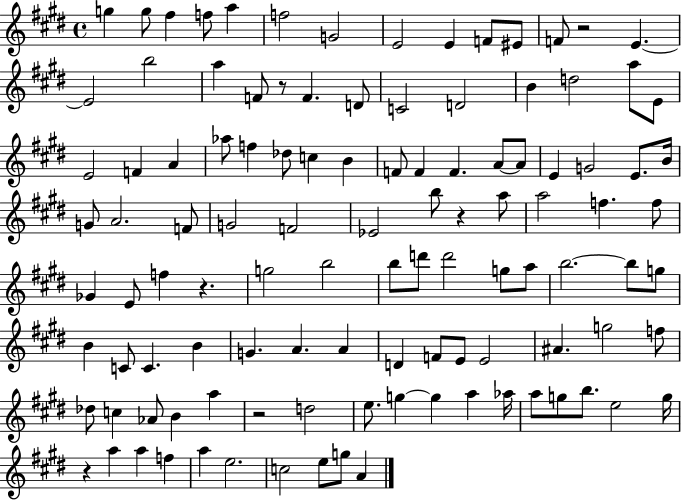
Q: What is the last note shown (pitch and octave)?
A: A4